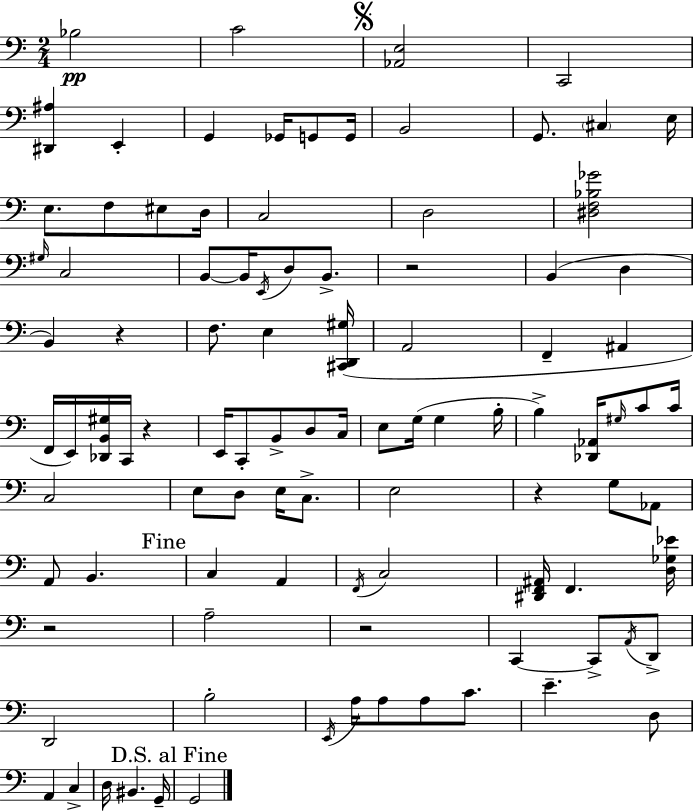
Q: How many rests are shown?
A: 6